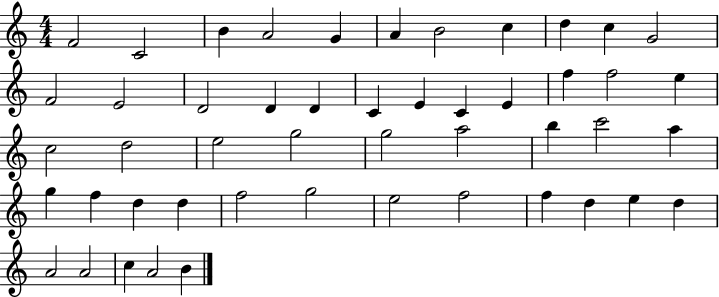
{
  \clef treble
  \numericTimeSignature
  \time 4/4
  \key c \major
  f'2 c'2 | b'4 a'2 g'4 | a'4 b'2 c''4 | d''4 c''4 g'2 | \break f'2 e'2 | d'2 d'4 d'4 | c'4 e'4 c'4 e'4 | f''4 f''2 e''4 | \break c''2 d''2 | e''2 g''2 | g''2 a''2 | b''4 c'''2 a''4 | \break g''4 f''4 d''4 d''4 | f''2 g''2 | e''2 f''2 | f''4 d''4 e''4 d''4 | \break a'2 a'2 | c''4 a'2 b'4 | \bar "|."
}